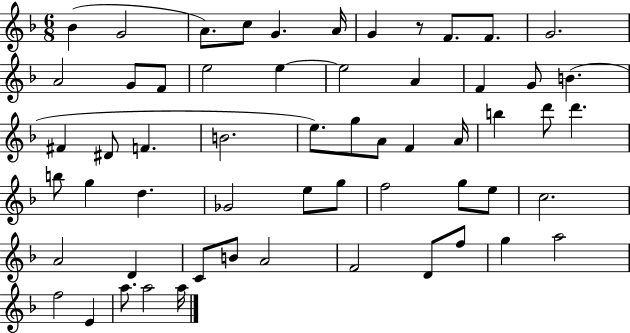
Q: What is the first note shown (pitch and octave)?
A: Bb4